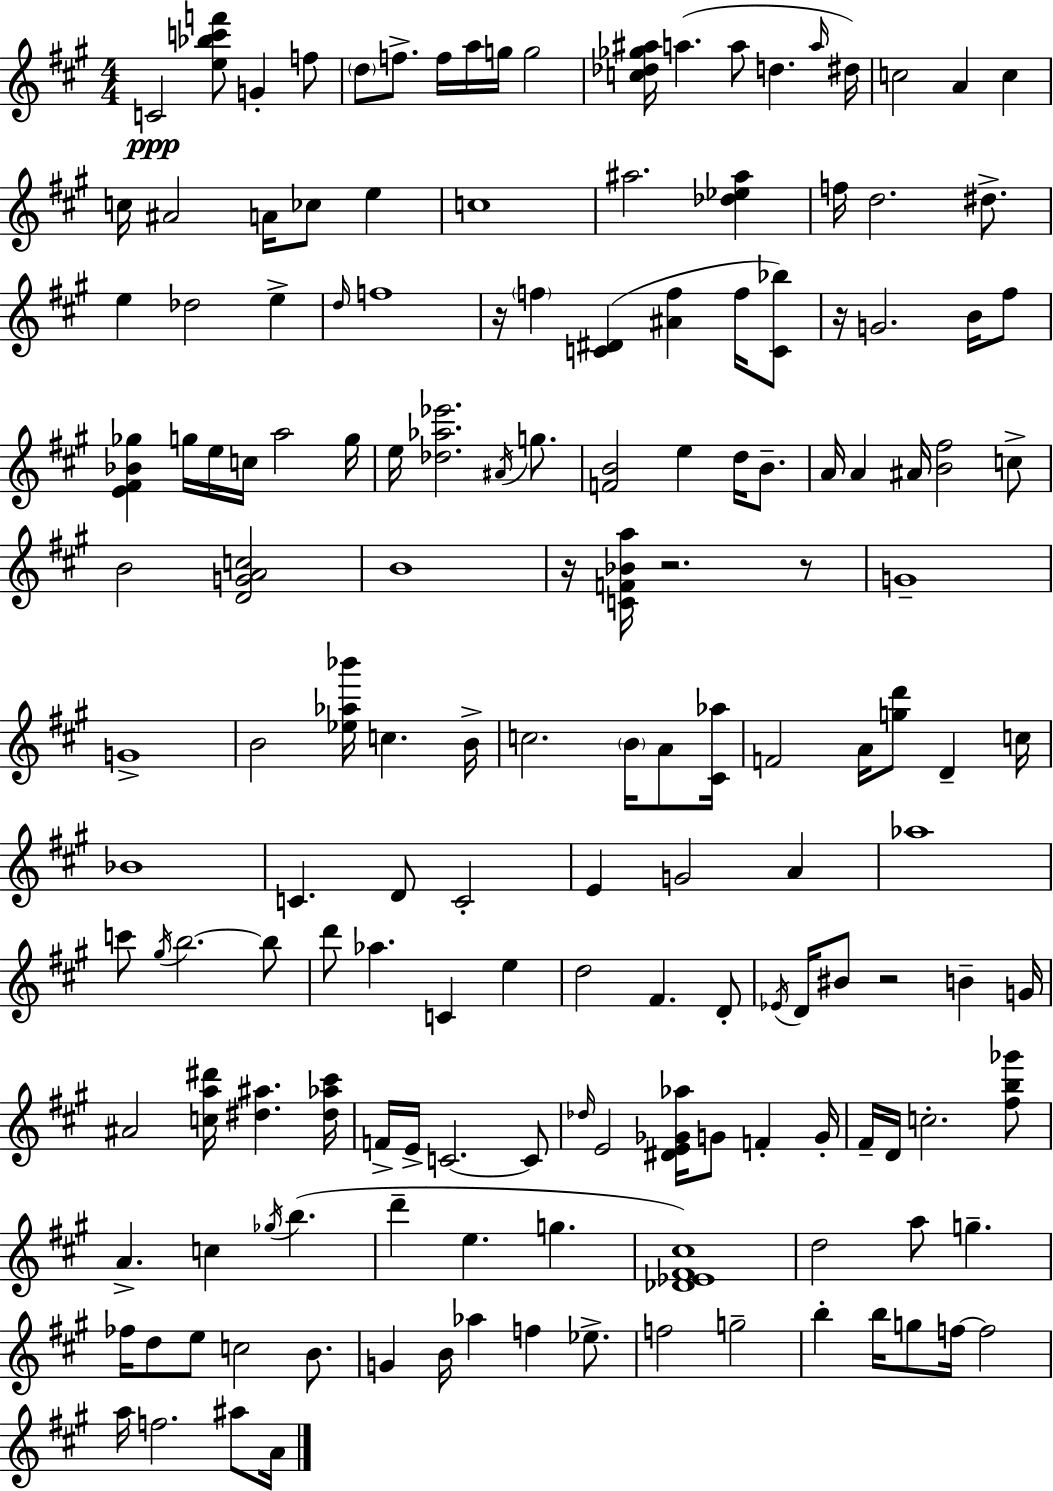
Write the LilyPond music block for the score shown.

{
  \clef treble
  \numericTimeSignature
  \time 4/4
  \key a \major
  c'2\ppp <e'' bes'' c''' f'''>8 g'4-. f''8 | \parenthesize d''8 f''8.-> f''16 a''16 g''16 g''2 | <c'' des'' ges'' ais''>16 a''4.( a''8 d''4. \grace { a''16 }) dis''16 | c''2 a'4 c''4 | \break c''16 ais'2 a'16 ces''8 e''4 | c''1 | ais''2. <des'' ees'' ais''>4 | f''16 d''2. dis''8.-> | \break e''4 des''2 e''4-> | \grace { d''16 } f''1 | r16 \parenthesize f''4 <c' dis'>4( <ais' f''>4 f''16 <c' bes''>8) | r16 g'2. b'16 fis''8 | \break <e' fis' bes' ges''>4 g''16 e''16 c''16 a''2 g''16 | e''16 <des'' aes'' ees'''>2. \acciaccatura { ais'16 } g''8. | <f' b'>2 e''4 d''16 b'8.-- | a'16 a'4 ais'16 <b' fis''>2 c''8-> | \break b'2 <d' g' a' c''>2 | b'1 | r16 <c' f' bes' a''>16 r2. r8 | g'1-- | \break g'1-> | b'2 <ees'' aes'' bes'''>16 c''4. b'16-> | c''2. \parenthesize b'16 a'8 <cis' aes''>16 | f'2 a'16 <g'' d'''>8 d'4-- c''16 | \break bes'1 | c'4. d'8 c'2-. | e'4 g'2 a'4 | aes''1 | \break c'''8 \acciaccatura { gis''16 } b''2.~ b''8 | d'''8 aes''4. c'4 e''4 | d''2 fis'4. d'8-. | \acciaccatura { ees'16 } d'16 bis'8 r2 b'4-- g'16 | \break ais'2 <c'' a'' dis'''>16 <dis'' ais''>4. <dis'' aes'' cis'''>16 | f'16-> e'16-> c'2.~ c'8 | \grace { des''16 } e'2 <dis' e' ges' aes''>16 g'8 f'4-. g'16-. | fis'16-- d'16 c''2.-. <fis'' b'' ges'''>8 | \break a'4.-> c''4 \acciaccatura { ges''16 }( b''4. | d'''4-- e''4. g''4. | <des' ees' fis' cis''>1) | d''2 a''8 g''4.-- | \break fes''16 d''8 e''8 c''2 b'8. | g'4 b'16 aes''4 f''4 ees''8.-> | f''2 g''2-- | b''4-. b''16 g''8 f''16~ f''2 | \break a''16 f''2. ais''8 a'16 | \bar "|."
}